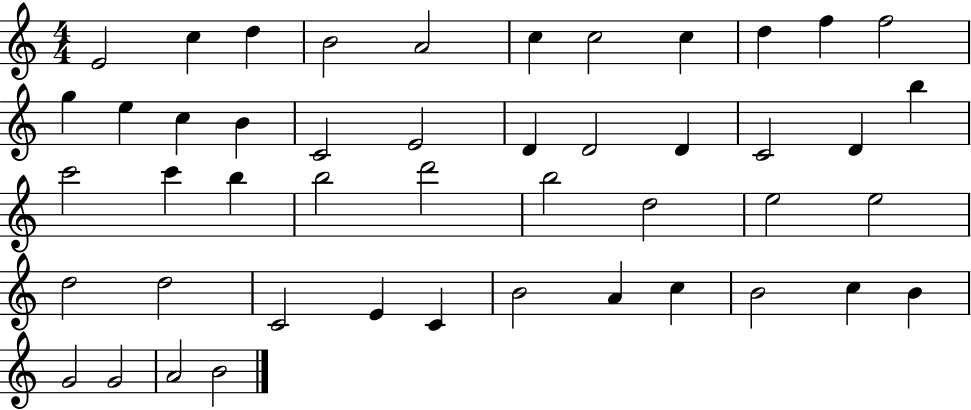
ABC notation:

X:1
T:
M:4/4
L:1/8
K:C
E4 c2 d2 | B4 A4 | c2 c4 c2 | d2 f2 f4 |
g2 e2 c2 B2 | C4 E4 | D2 D4 D2 | C4 D2 b2 |
c'4 c'2 b2 | b4 d'4 | b4 d4 | e4 e4 |
d4 d4 | C4 E2 C2 | B4 A2 c2 | B4 c2 B2 |
G4 G4 | A4 B4 |]